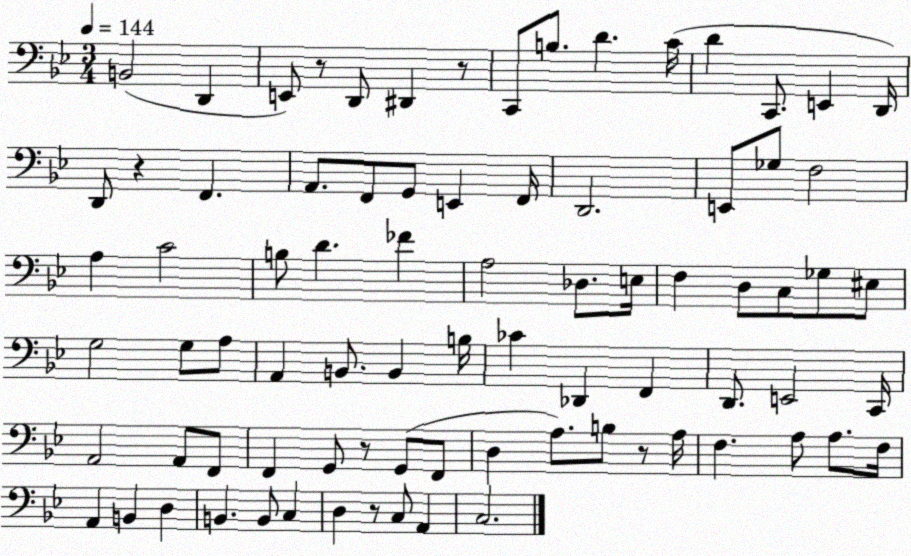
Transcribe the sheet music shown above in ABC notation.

X:1
T:
M:3/4
L:1/8
Q:1/4=144
K:Bb clef=bass
(=B,,4 D,,2 | =E,,) z D,, ^D,,2 z | C,, =B,3/2 D3 (C/2 | D2 C,,3/2 =E,,2 D,,/2) |
D,, z2 F,,3 | A,,3/2 F,, G,, =E,,2 F,,/2 | D,,6 | =E,, _G, F,4 |
A,2 C4 | =B, D3 _F2 | A,4 _D,3/2 =E,/2 | F,2 D, C, _G, ^E, |
G,4 G, A, | A,,2 =B,,3/2 =B,,2 =B,/2 | _C2 _D,,2 F,,2 | D,,3/2 =E,,4 C,,/2 |
A,,4 A,, F,, | F,,2 G,, z (G,, F,, | D,2 A,3/2) =B, z A,/2 | F,3 A, A,3/2 F,/2 |
A,,2 =B,,2 D,2 | =B,,3 =B,, C,2 | D,2 z C, A,,2 | C,6 |]